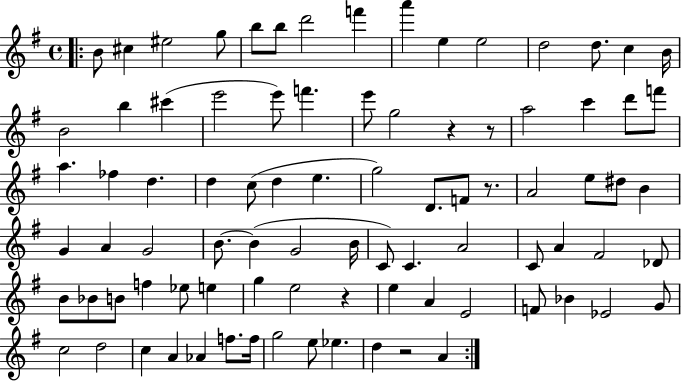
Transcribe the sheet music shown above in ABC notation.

X:1
T:
M:C
L:1/8
K:G
|: B ^c2 ^e4 g | b b d'4 =f'2 | a'2 e2 e4 | d4 d3/2 c2 B/2 |
B4 b2 (^c'2 | e'4 e') =f'3 | e' g4 z2 z | a4 c'2 d' =f' |
a3 _f2 d3 | d2 (c d2 e3 | g4) D3/2 =F z3/2 | A4 e ^d B2 |
G2 A2 G4 | B3/2- (B2 G4 B/2 | C) C3 A4 | C A2 F4 _D |
B _B =B =f2 _e =e2 | g2 e4 z2 | e2 A2 E4 | =F _B2 _E4 G |
c4 d4 | c2 A2 _A2 =f3/2 =f/2 | g4 e _e3 | d2 z4 A2 :|